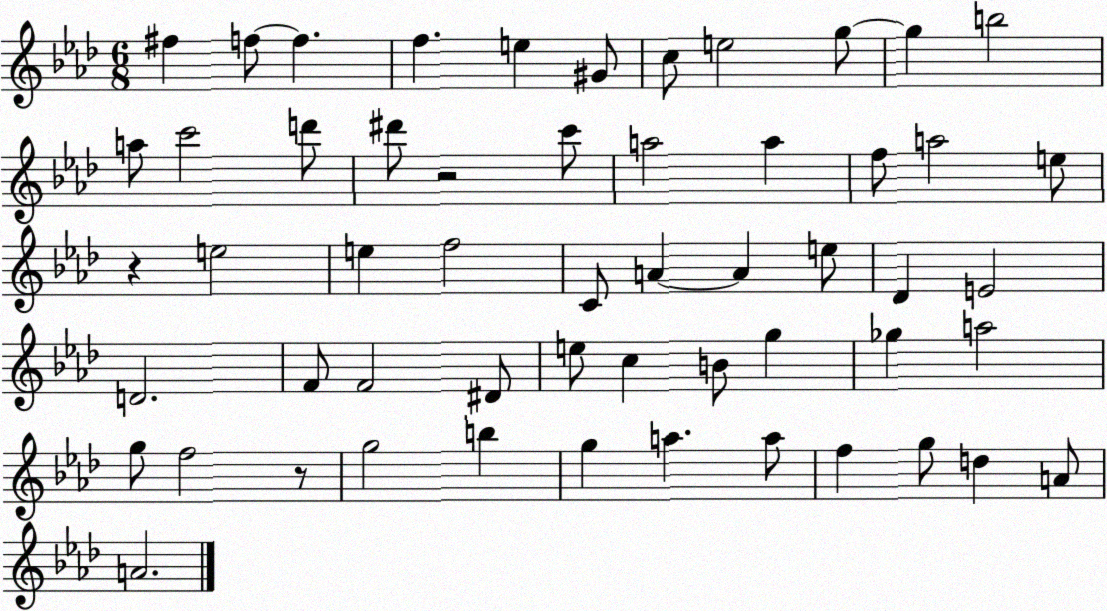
X:1
T:
M:6/8
L:1/8
K:Ab
^f2 =f- =f3 | f3 =e2 ^G | c =e4 g- | g2 =b4 |
=a c'4 =d' | ^d' z4 c' | =a4 =a2 | f =a4 =e |
z2 =e4 | =e2 f4 | C =A2- =A2 =e | D2 =E4 |
=D6 | F F4 ^D | =e c2 =B g2 | _g2 =a4 |
g f4 z | g4 =b2 | g2 =a3 =a | f2 g =d2 =A |
=A6 |]